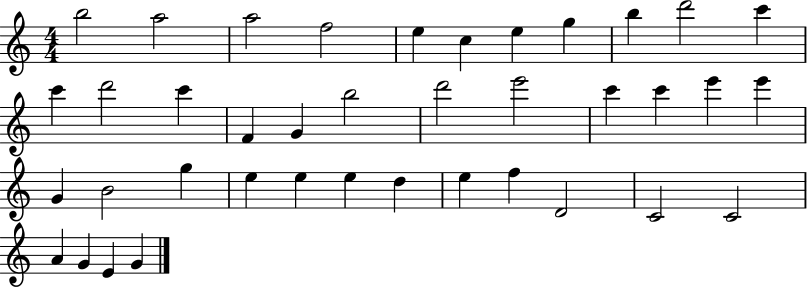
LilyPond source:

{
  \clef treble
  \numericTimeSignature
  \time 4/4
  \key c \major
  b''2 a''2 | a''2 f''2 | e''4 c''4 e''4 g''4 | b''4 d'''2 c'''4 | \break c'''4 d'''2 c'''4 | f'4 g'4 b''2 | d'''2 e'''2 | c'''4 c'''4 e'''4 e'''4 | \break g'4 b'2 g''4 | e''4 e''4 e''4 d''4 | e''4 f''4 d'2 | c'2 c'2 | \break a'4 g'4 e'4 g'4 | \bar "|."
}